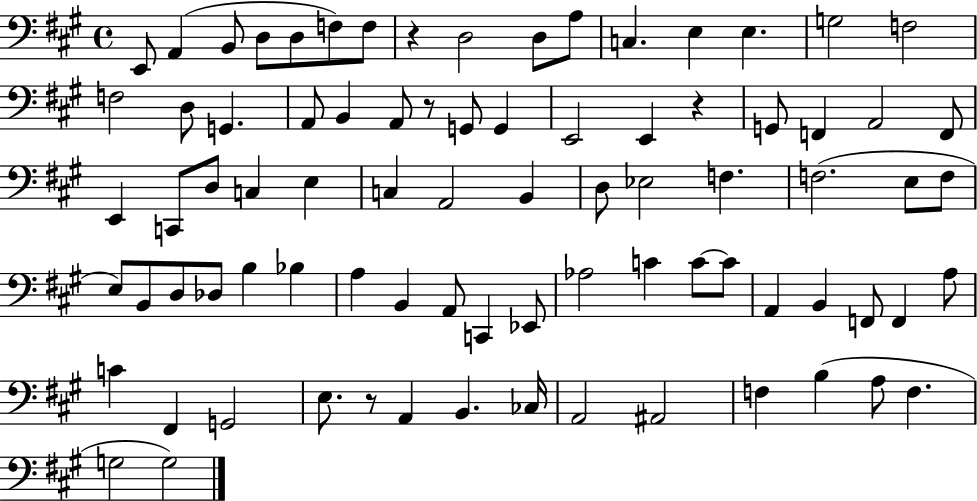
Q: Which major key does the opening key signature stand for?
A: A major